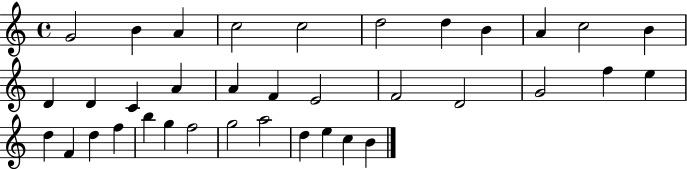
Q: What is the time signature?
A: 4/4